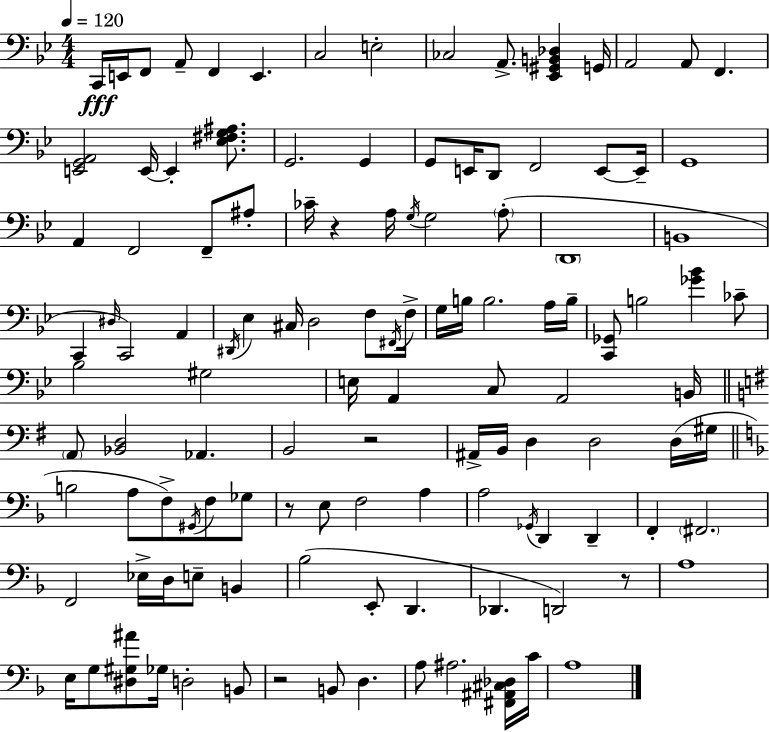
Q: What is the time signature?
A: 4/4